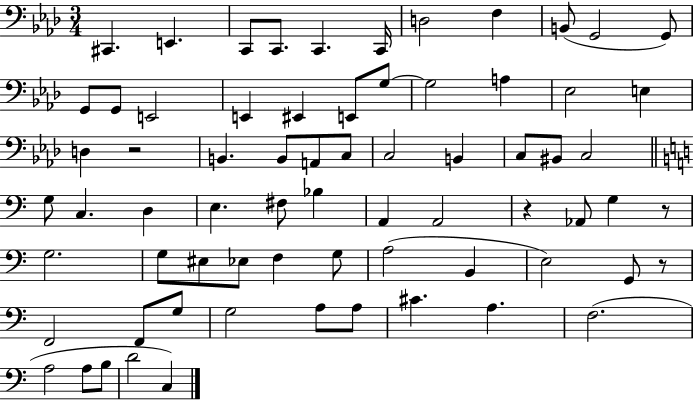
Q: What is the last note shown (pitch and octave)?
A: C3